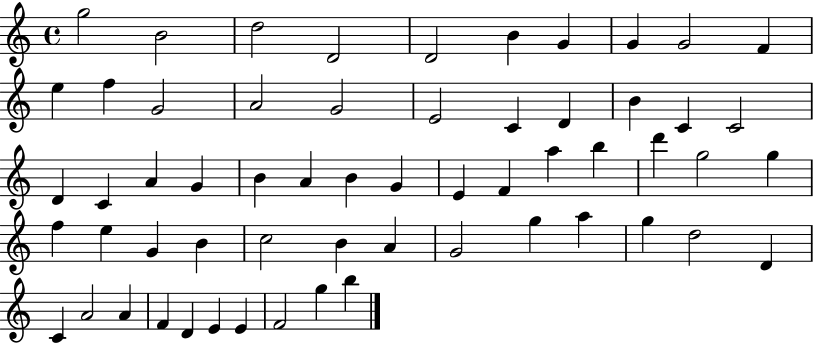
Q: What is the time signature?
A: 4/4